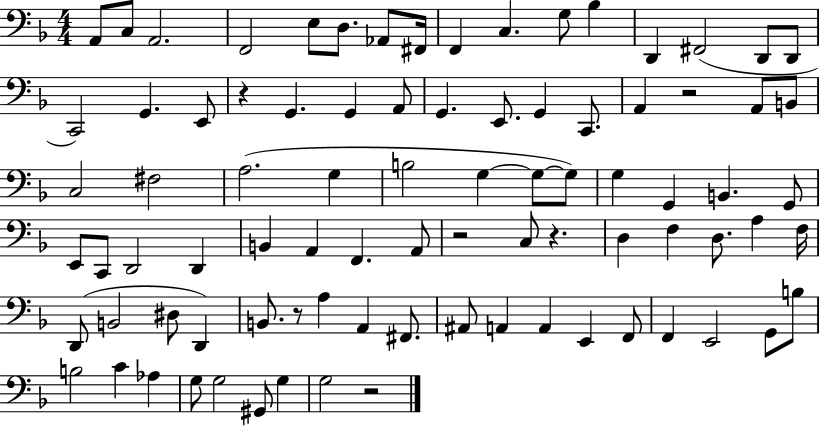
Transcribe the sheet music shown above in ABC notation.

X:1
T:
M:4/4
L:1/8
K:F clef=bass
A,, C, A,,6 | F,,4 E, D,3/2 _A,, ^F,,/2 | F,,2 C,3 G, B,2 | D,,2 (^F,,4 D,, D,, |
C,,4) G,,3 E,, | z2 G,,3 G,,2 A,, | G,,3 E,,3/2 G,,2 C,,3/2 | A,,2 z4 A,, =B,, |
C,4 ^F,4 | (A,6 G,2 | =B,4 G,2- G,- G,) | G,2 G,,2 =B,,3 G,, |
E,, C,, D,,4 D,,2 | =B,,2 A,,2 F,,3 A,, | z4 C, z3 | D,2 F,2 D,3/2 A,2 F,/2 |
(D,, =B,,4 ^D, =D,,2) | =B,,3/2 z A,2 A,,2 ^F,,3/2 | ^A,, =A,,2 =A,,2 E,,2 F,, | F,,2 E,,4 G,, =B, |
=B,4 C2 _A,2 | G, G,4 ^G,, =G,2 | G,4 z4 |]